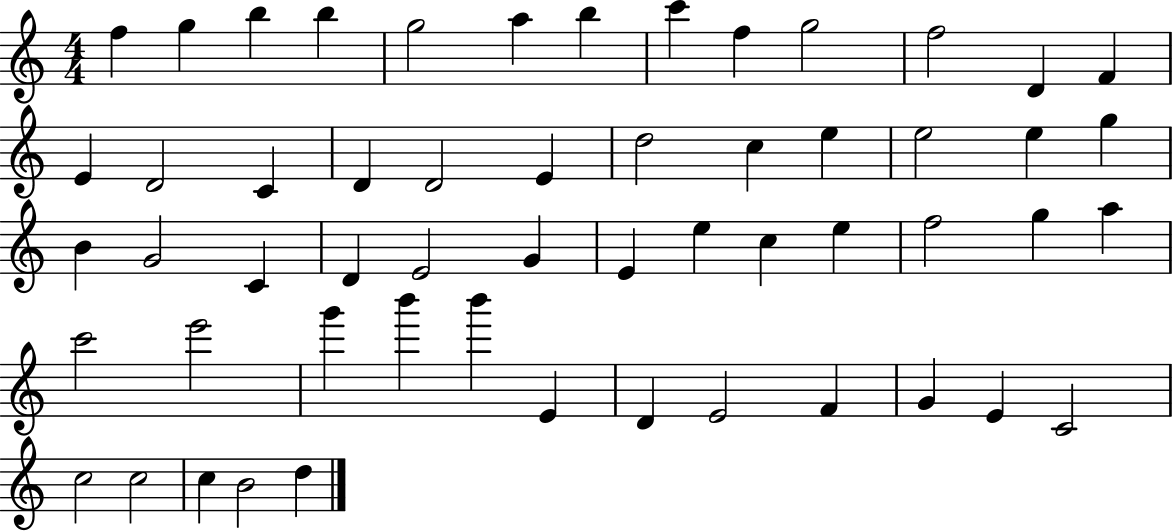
X:1
T:
M:4/4
L:1/8
K:C
f2 g2 b2 b2 | g4 a2 b2 | c'2 f2 g4 | f4 D2 F2 |
E2 D4 C2 | D2 D4 E2 | d4 c2 e2 | e4 e2 g2 |
B2 G4 C2 | D2 E4 G2 | E2 e2 c2 e2 | f4 g2 a2 |
c'4 e'4 | g'2 b'2 b'2 E2 | D2 E4 F2 | G2 E2 C4 |
c4 c4 | c2 B4 d2 |]